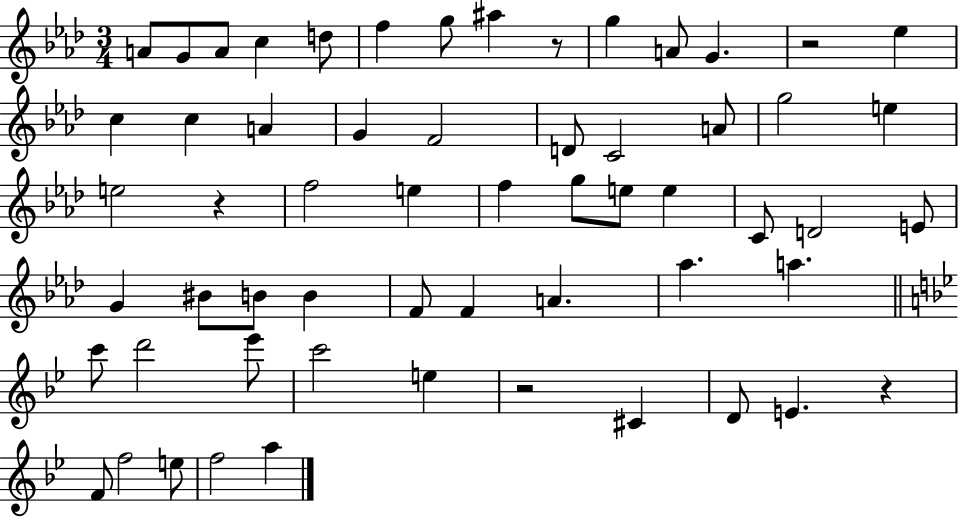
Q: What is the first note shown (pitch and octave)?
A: A4